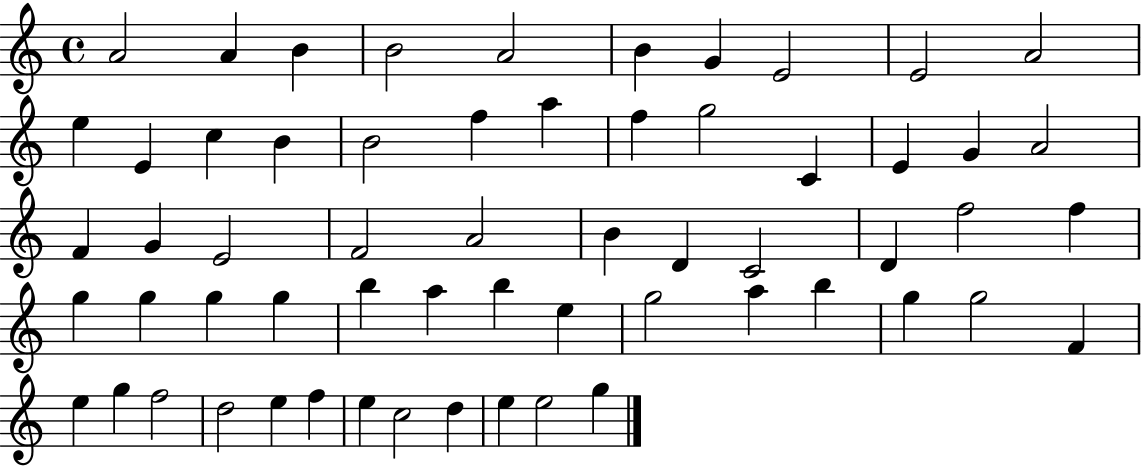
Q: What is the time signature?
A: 4/4